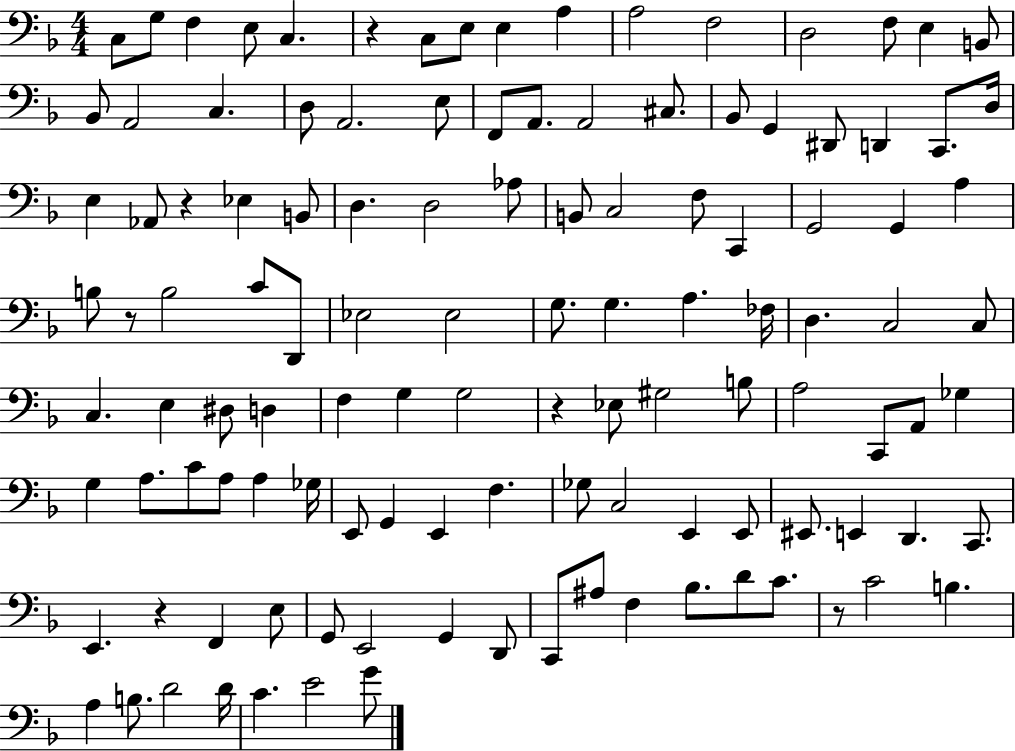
{
  \clef bass
  \numericTimeSignature
  \time 4/4
  \key f \major
  c8 g8 f4 e8 c4. | r4 c8 e8 e4 a4 | a2 f2 | d2 f8 e4 b,8 | \break bes,8 a,2 c4. | d8 a,2. e8 | f,8 a,8. a,2 cis8. | bes,8 g,4 dis,8 d,4 c,8. d16 | \break e4 aes,8 r4 ees4 b,8 | d4. d2 aes8 | b,8 c2 f8 c,4 | g,2 g,4 a4 | \break b8 r8 b2 c'8 d,8 | ees2 ees2 | g8. g4. a4. fes16 | d4. c2 c8 | \break c4. e4 dis8 d4 | f4 g4 g2 | r4 ees8 gis2 b8 | a2 c,8 a,8 ges4 | \break g4 a8. c'8 a8 a4 ges16 | e,8 g,4 e,4 f4. | ges8 c2 e,4 e,8 | eis,8. e,4 d,4. c,8. | \break e,4. r4 f,4 e8 | g,8 e,2 g,4 d,8 | c,8 ais8 f4 bes8. d'8 c'8. | r8 c'2 b4. | \break a4 b8. d'2 d'16 | c'4. e'2 g'8 | \bar "|."
}